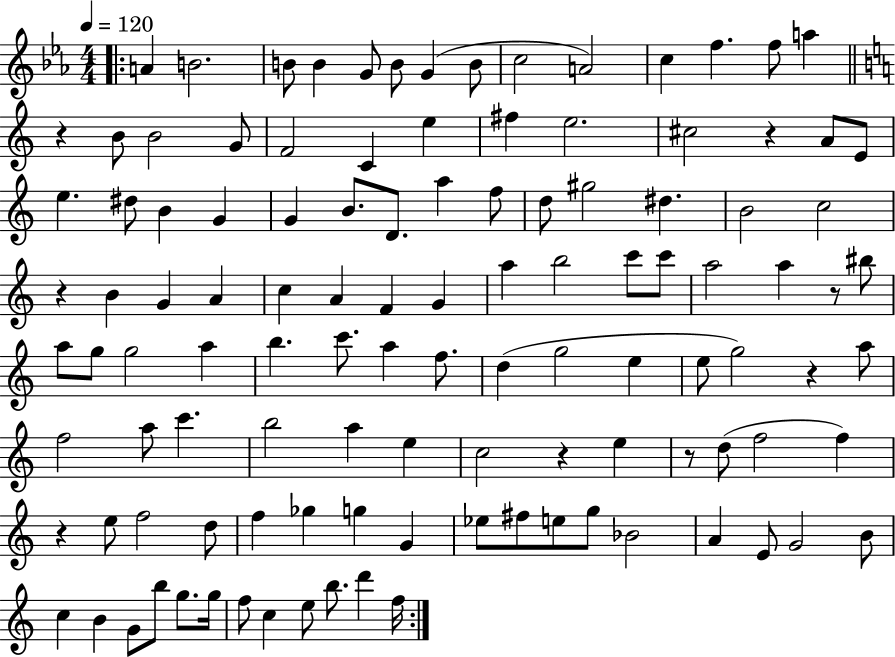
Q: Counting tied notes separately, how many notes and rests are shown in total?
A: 114